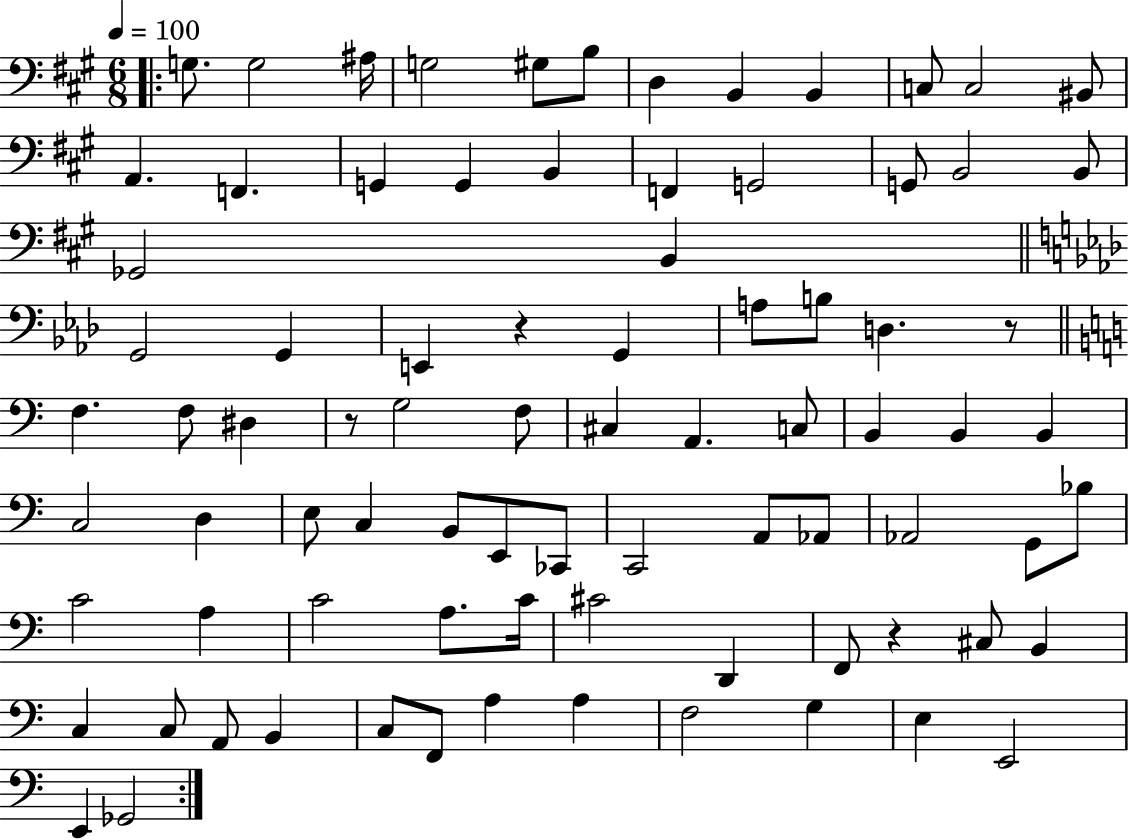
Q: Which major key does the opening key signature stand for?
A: A major